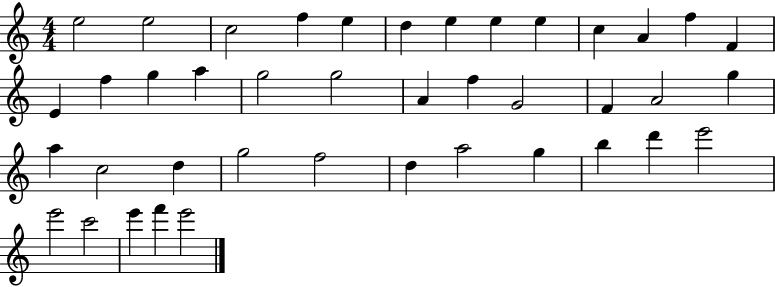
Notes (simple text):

E5/h E5/h C5/h F5/q E5/q D5/q E5/q E5/q E5/q C5/q A4/q F5/q F4/q E4/q F5/q G5/q A5/q G5/h G5/h A4/q F5/q G4/h F4/q A4/h G5/q A5/q C5/h D5/q G5/h F5/h D5/q A5/h G5/q B5/q D6/q E6/h E6/h C6/h E6/q F6/q E6/h